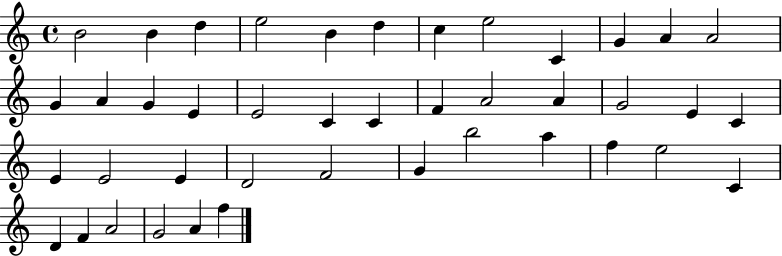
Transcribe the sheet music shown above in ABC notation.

X:1
T:
M:C
L:1/8
K:C
B4 B2 d2 | e4 B2 d2 | c2 e4 C2 | G2 A2 A4 |
G2 A2 G2 E2 | E4 C2 C2 | F2 A4 A2 | G4 E2 C2 |
E2 E4 E2 | D4 F4 | G2 b4 a2 | f2 e4 C2 |
D2 F2 A4 | G4 A2 f2 |]